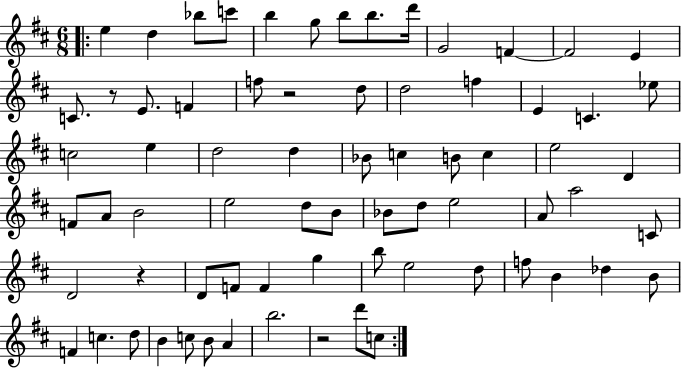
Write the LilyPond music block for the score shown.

{
  \clef treble
  \numericTimeSignature
  \time 6/8
  \key d \major
  \repeat volta 2 { \bar ".|:" e''4 d''4 bes''8 c'''8 | b''4 g''8 b''8 b''8. d'''16 | g'2 f'4~ | f'2 e'4 | \break c'8. r8 e'8. f'4 | f''8 r2 d''8 | d''2 f''4 | e'4 c'4. ees''8 | \break c''2 e''4 | d''2 d''4 | bes'8 c''4 b'8 c''4 | e''2 d'4 | \break f'8 a'8 b'2 | e''2 d''8 b'8 | bes'8 d''8 e''2 | a'8 a''2 c'8 | \break d'2 r4 | d'8 f'8 f'4 g''4 | b''8 e''2 d''8 | f''8 b'4 des''4 b'8 | \break f'4 c''4. d''8 | b'4 c''8 b'8 a'4 | b''2. | r2 d'''8 c''8 | \break }
}